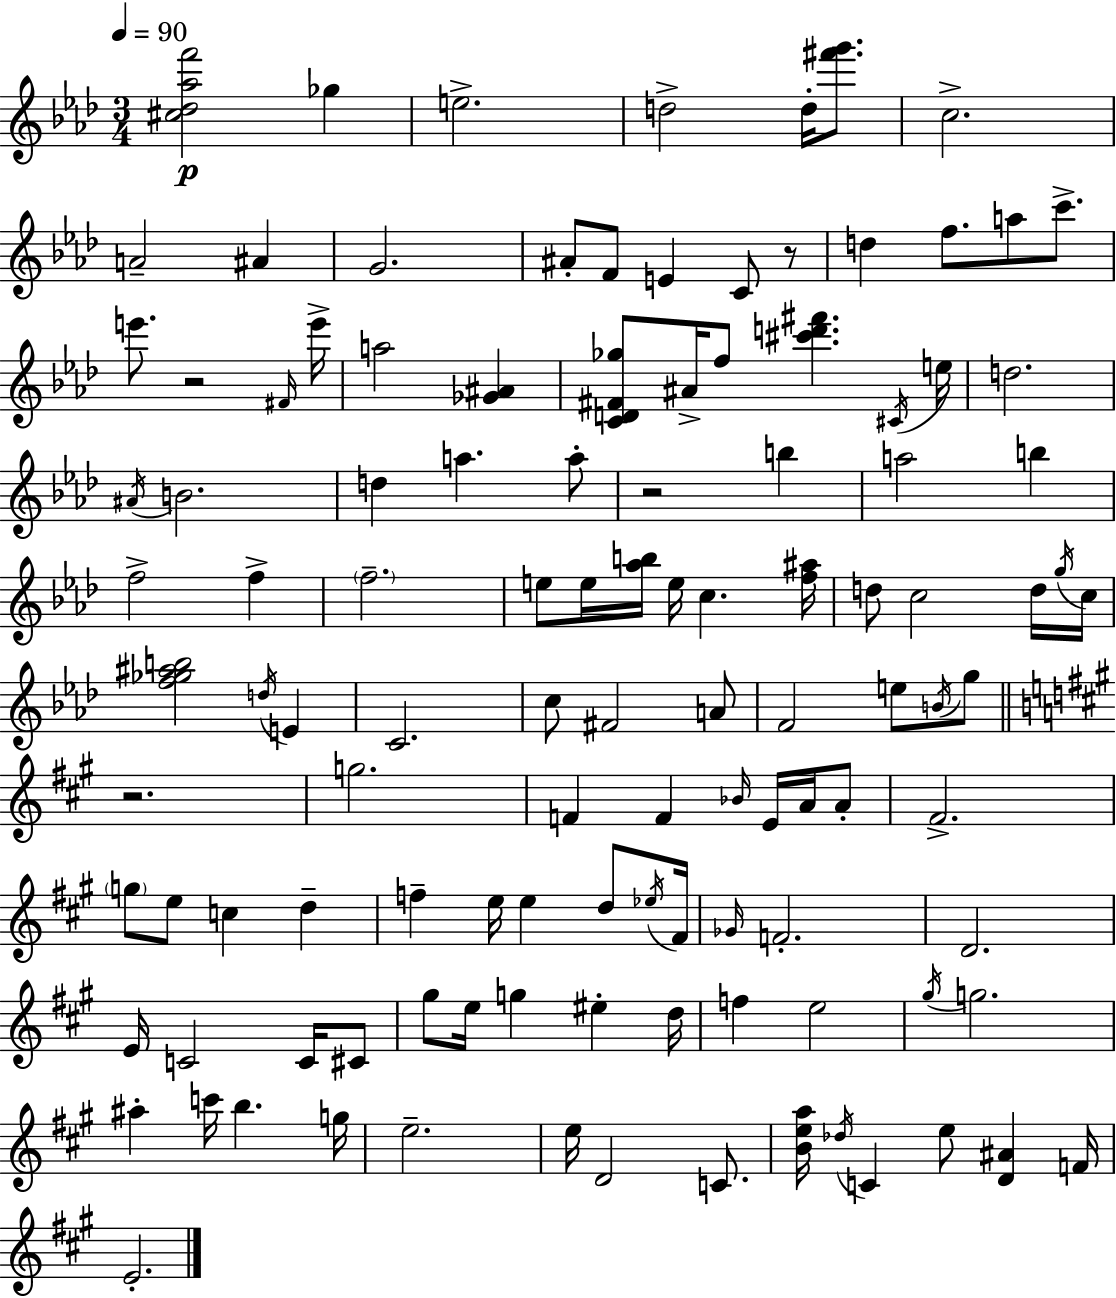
{
  \clef treble
  \numericTimeSignature
  \time 3/4
  \key aes \major
  \tempo 4 = 90
  <cis'' des'' aes'' f'''>2\p ges''4 | e''2.-> | d''2-> d''16-. <fis''' g'''>8. | c''2.-> | \break a'2-- ais'4 | g'2. | ais'8-. f'8 e'4 c'8 r8 | d''4 f''8. a''8 c'''8.-> | \break e'''8. r2 \grace { fis'16 } e'''16-> | a''2 <ges' ais'>4 | <c' d' fis' ges''>8 ais'16-> f''8 <cis''' d''' fis'''>4. \acciaccatura { cis'16 } e''16 | d''2. | \break \acciaccatura { ais'16 } b'2. | d''4 a''4. a''8-. | r2 b''4 | a''2 b''4 | \break f''2-> f''4-> | \parenthesize f''2.-- | e''8 e''16 <aes'' b''>16 e''16 c''4. <f'' ais''>16 | d''8 c''2 d''16 \acciaccatura { g''16 } c''16 | \break <f'' ges'' ais'' b''>2 \acciaccatura { d''16 } e'4 | c'2. | c''8 fis'2 a'8 | f'2 e''8 \acciaccatura { b'16 } g''8 | \break \bar "||" \break \key a \major r2. | g''2. | f'4 f'4 \grace { bes'16 } e'16 a'16 a'8-. | fis'2.-> | \break \parenthesize g''8 e''8 c''4 d''4-- | f''4-- e''16 e''4 d''8 \acciaccatura { ees''16 } fis'16 | \grace { ges'16 } f'2.-. | d'2. | \break e'16 c'2 c'16 cis'8 | gis''8 e''16 g''4 eis''4-. d''16 | f''4 e''2 | \acciaccatura { gis''16 } g''2. | \break ais''4-. c'''16 b''4. g''16 | e''2.-- | e''16 d'2 c'8. | <b' e'' a''>16 \acciaccatura { des''16 } c'4 e''8 <d' ais'>4 f'16 | \break e'2.-. | \bar "|."
}